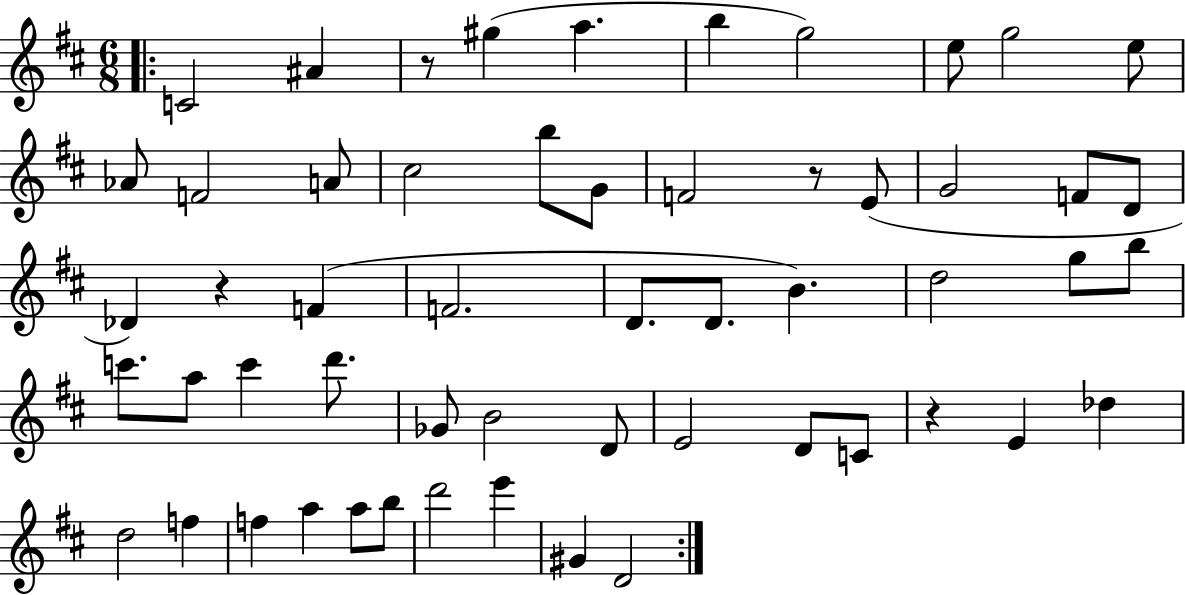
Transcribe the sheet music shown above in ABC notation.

X:1
T:
M:6/8
L:1/8
K:D
|: =C4 ^A2 | z (^g2 a3 | b2 g4) | e g4 e |
_A =F4 =A | c4 b G | =F4 z (E | G4 =F D |
_D2) z2 (=F2 | =F6 | D3/2 D3/2 B3) | d4 g b |
=c'3/2 a =c'2 d'3/2 | _G B4 D | E4 D =C | z2 E2 _d2 |
d4 =f2 | =f2 a2 a b | d'4 e'2 | ^G2 D4 :|